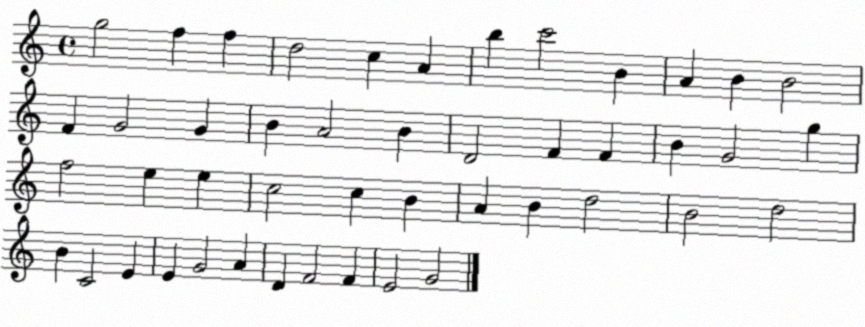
X:1
T:
M:C
L:1/8
K:C
g4 f2 f2 | d4 c2 A2 | b2 c'4 B2 | A2 B2 B4 |
F2 G4 G2 | B2 A4 B2 | D4 F2 F2 | B2 G4 g2 |
f4 e2 e2 | c4 c2 B2 | A2 B2 d4 | B4 d4 |
B2 C4 E2 | E2 G4 A2 | D2 F4 F2 | E4 G4 |]